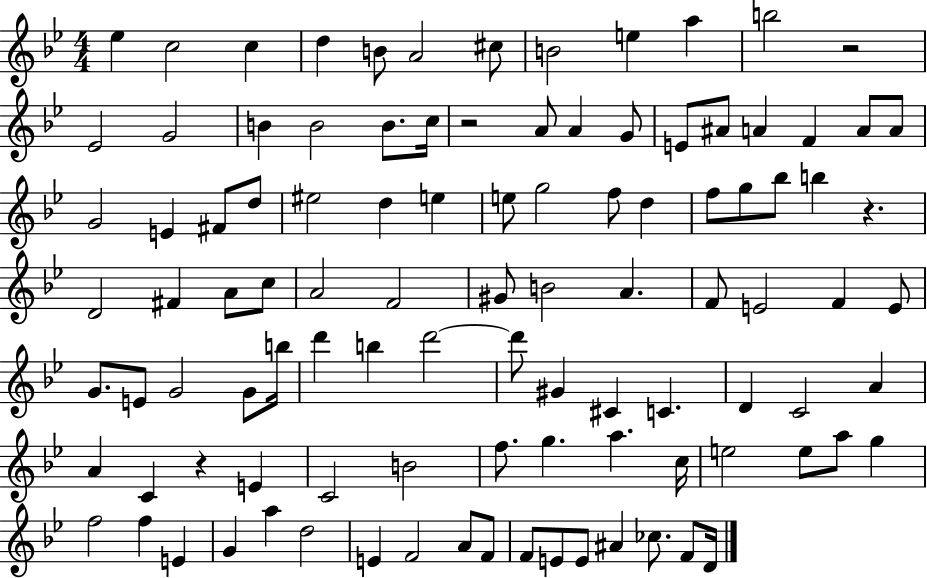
{
  \clef treble
  \numericTimeSignature
  \time 4/4
  \key bes \major
  ees''4 c''2 c''4 | d''4 b'8 a'2 cis''8 | b'2 e''4 a''4 | b''2 r2 | \break ees'2 g'2 | b'4 b'2 b'8. c''16 | r2 a'8 a'4 g'8 | e'8 ais'8 a'4 f'4 a'8 a'8 | \break g'2 e'4 fis'8 d''8 | eis''2 d''4 e''4 | e''8 g''2 f''8 d''4 | f''8 g''8 bes''8 b''4 r4. | \break d'2 fis'4 a'8 c''8 | a'2 f'2 | gis'8 b'2 a'4. | f'8 e'2 f'4 e'8 | \break g'8. e'8 g'2 g'8 b''16 | d'''4 b''4 d'''2~ | d'''8 gis'4 cis'4 c'4. | d'4 c'2 a'4 | \break a'4 c'4 r4 e'4 | c'2 b'2 | f''8. g''4. a''4. c''16 | e''2 e''8 a''8 g''4 | \break f''2 f''4 e'4 | g'4 a''4 d''2 | e'4 f'2 a'8 f'8 | f'8 e'8 e'8 ais'4 ces''8. f'8 d'16 | \break \bar "|."
}